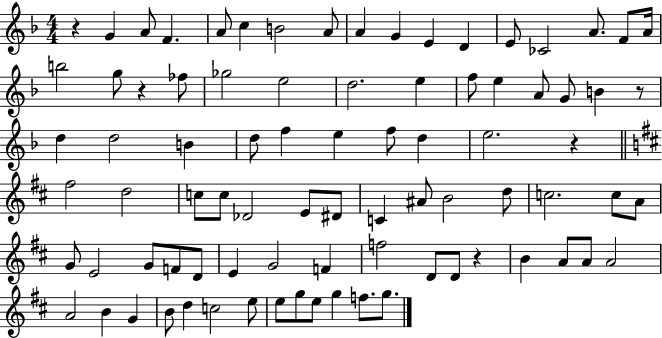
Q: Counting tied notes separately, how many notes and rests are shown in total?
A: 84